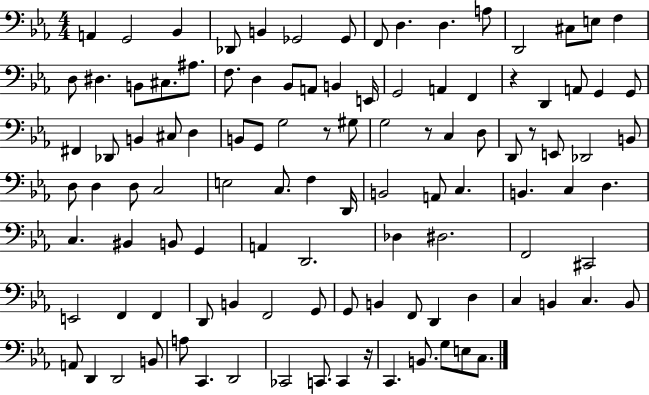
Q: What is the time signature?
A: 4/4